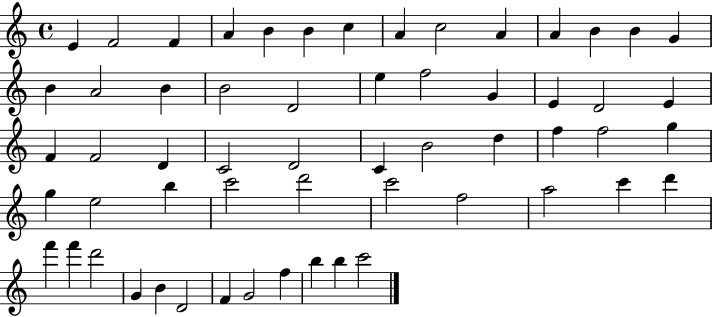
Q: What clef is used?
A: treble